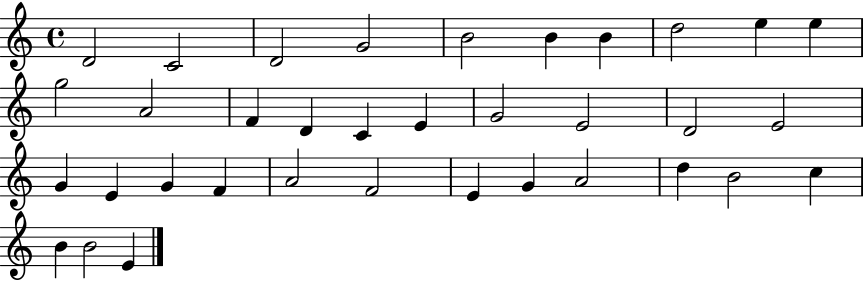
{
  \clef treble
  \time 4/4
  \defaultTimeSignature
  \key c \major
  d'2 c'2 | d'2 g'2 | b'2 b'4 b'4 | d''2 e''4 e''4 | \break g''2 a'2 | f'4 d'4 c'4 e'4 | g'2 e'2 | d'2 e'2 | \break g'4 e'4 g'4 f'4 | a'2 f'2 | e'4 g'4 a'2 | d''4 b'2 c''4 | \break b'4 b'2 e'4 | \bar "|."
}